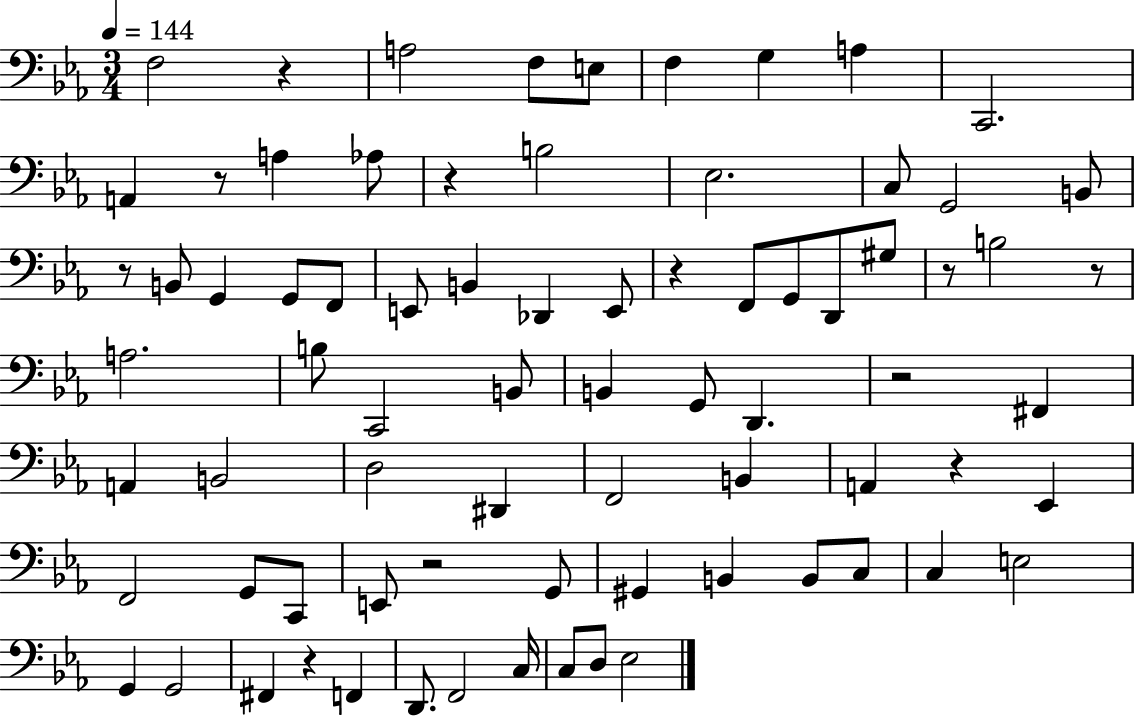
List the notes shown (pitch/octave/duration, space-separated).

F3/h R/q A3/h F3/e E3/e F3/q G3/q A3/q C2/h. A2/q R/e A3/q Ab3/e R/q B3/h Eb3/h. C3/e G2/h B2/e R/e B2/e G2/q G2/e F2/e E2/e B2/q Db2/q E2/e R/q F2/e G2/e D2/e G#3/e R/e B3/h R/e A3/h. B3/e C2/h B2/e B2/q G2/e D2/q. R/h F#2/q A2/q B2/h D3/h D#2/q F2/h B2/q A2/q R/q Eb2/q F2/h G2/e C2/e E2/e R/h G2/e G#2/q B2/q B2/e C3/e C3/q E3/h G2/q G2/h F#2/q R/q F2/q D2/e. F2/h C3/s C3/e D3/e Eb3/h